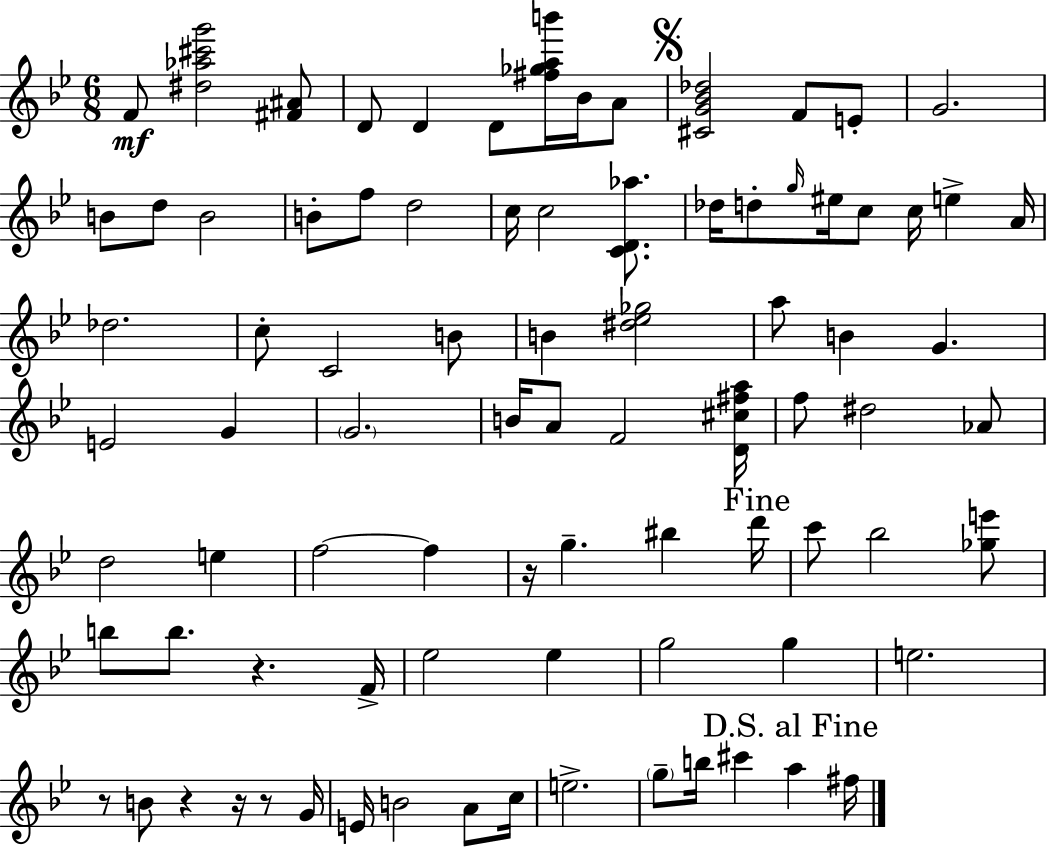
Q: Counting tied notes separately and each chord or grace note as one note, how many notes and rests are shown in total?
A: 85